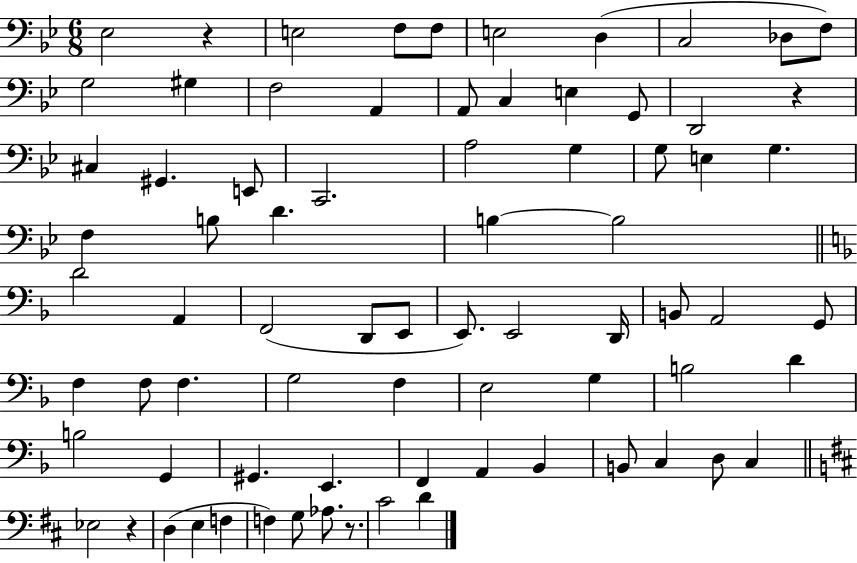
Eb3/h R/q E3/h F3/e F3/e E3/h D3/q C3/h Db3/e F3/e G3/h G#3/q F3/h A2/q A2/e C3/q E3/q G2/e D2/h R/q C#3/q G#2/q. E2/e C2/h. A3/h G3/q G3/e E3/q G3/q. F3/q B3/e D4/q. B3/q B3/h D4/h A2/q F2/h D2/e E2/e E2/e. E2/h D2/s B2/e A2/h G2/e F3/q F3/e F3/q. G3/h F3/q E3/h G3/q B3/h D4/q B3/h G2/q G#2/q. E2/q. F2/q A2/q Bb2/q B2/e C3/q D3/e C3/q Eb3/h R/q D3/q E3/q F3/q F3/q G3/e Ab3/e. R/e. C#4/h D4/q